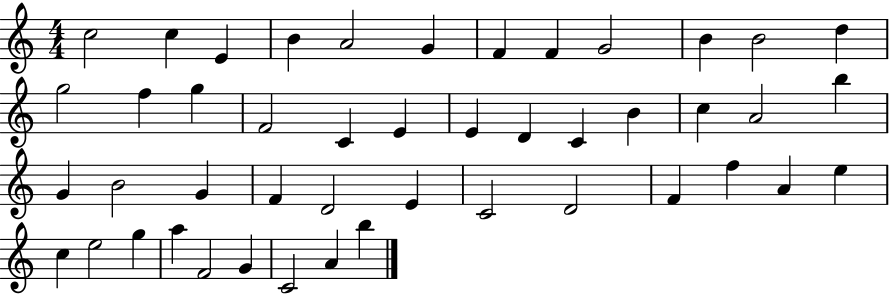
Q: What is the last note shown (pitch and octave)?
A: B5